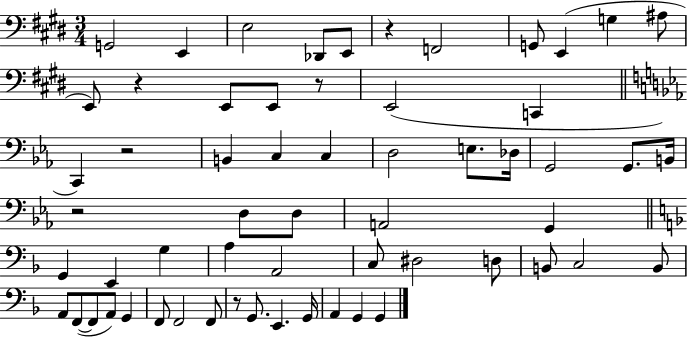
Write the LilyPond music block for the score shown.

{
  \clef bass
  \numericTimeSignature
  \time 3/4
  \key e \major
  g,2 e,4 | e2 des,8 e,8 | r4 f,2 | g,8 e,4( g4 ais8 | \break e,8) r4 e,8 e,8 r8 | e,2( c,4 | \bar "||" \break \key c \minor c,4) r2 | b,4 c4 c4 | d2 e8. des16 | g,2 g,8. b,16 | \break r2 d8 d8 | a,2 g,4 | \bar "||" \break \key f \major g,4 e,4 g4 | a4 a,2 | c8 dis2 d8 | b,8 c2 b,8 | \break a,8 f,8~( f,8 a,8) g,4 | f,8 f,2 f,8 | r8 g,8. e,4. g,16 | a,4 g,4 g,4 | \break \bar "|."
}